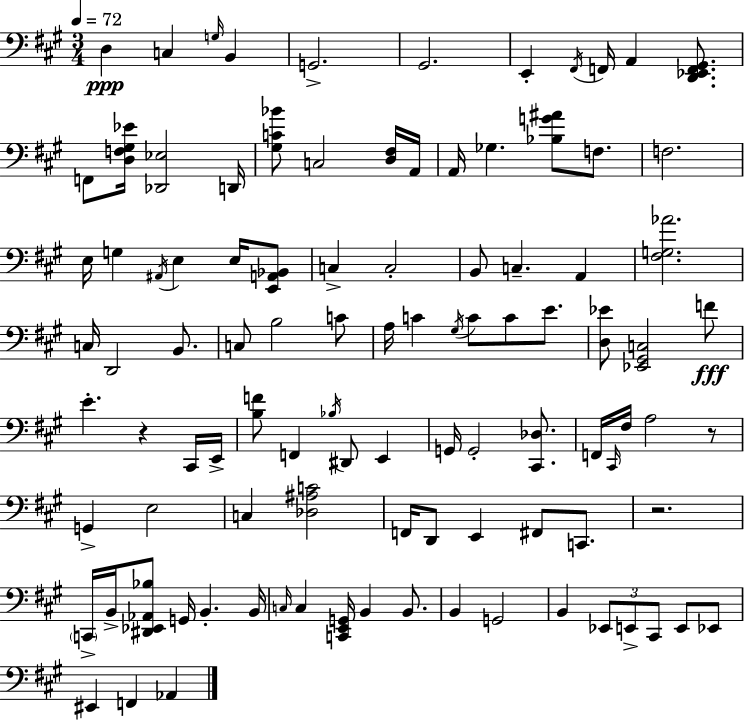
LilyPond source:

{
  \clef bass
  \numericTimeSignature
  \time 3/4
  \key a \major
  \tempo 4 = 72
  d4\ppp c4 \grace { g16 } b,4 | g,2.-> | gis,2. | e,4-. \acciaccatura { fis,16 } f,16 a,4 <d, ees, f, gis,>8. | \break f,8 <d f gis ees'>16 <des, ees>2 d,16 | <gis c' bes'>8 c2 <d fis>16 a,16 | a,16 ges4. <bes g' ais'>8 f8. | f2. | \break e16 g4 \acciaccatura { ais,16 } e4 e16 <e, a, bes,>8 | c4-> c2-. | b,8 c4.-- a,4 | <fis g aes'>2. | \break c16 d,2 b,8. | c8 b2 c'8 | a16 c'4 \acciaccatura { gis16 } c'8 c'8 e'8. | <d ees'>8 <ees, gis, c>2 f'8\fff | \break e'4.-. r4 cis,16 e,16-> | <b f'>8 f,4 \acciaccatura { bes16 } dis,8 e,4 | g,16 g,2-. <cis, des>8. | f,16 \grace { cis,16 } fis16 a2 r8 | \break g,4-> e2 | c4 <des ais c'>2 | f,16 d,8 e,4 fis,8 c,8. | r2. | \break \parenthesize c,16-> b,16-> <dis, ees, aes, bes>8 g,16 b,4.-. b,16 | \grace { c16 } c4 <c, e, g,>16 b,4 b,8. | b,4 g,2 | b,4 \tuplet 3/2 { ees,8 e,8-> cis,8 } e,8 ees,8 | \break eis,4 f,4 aes,4 | \bar "|."
}